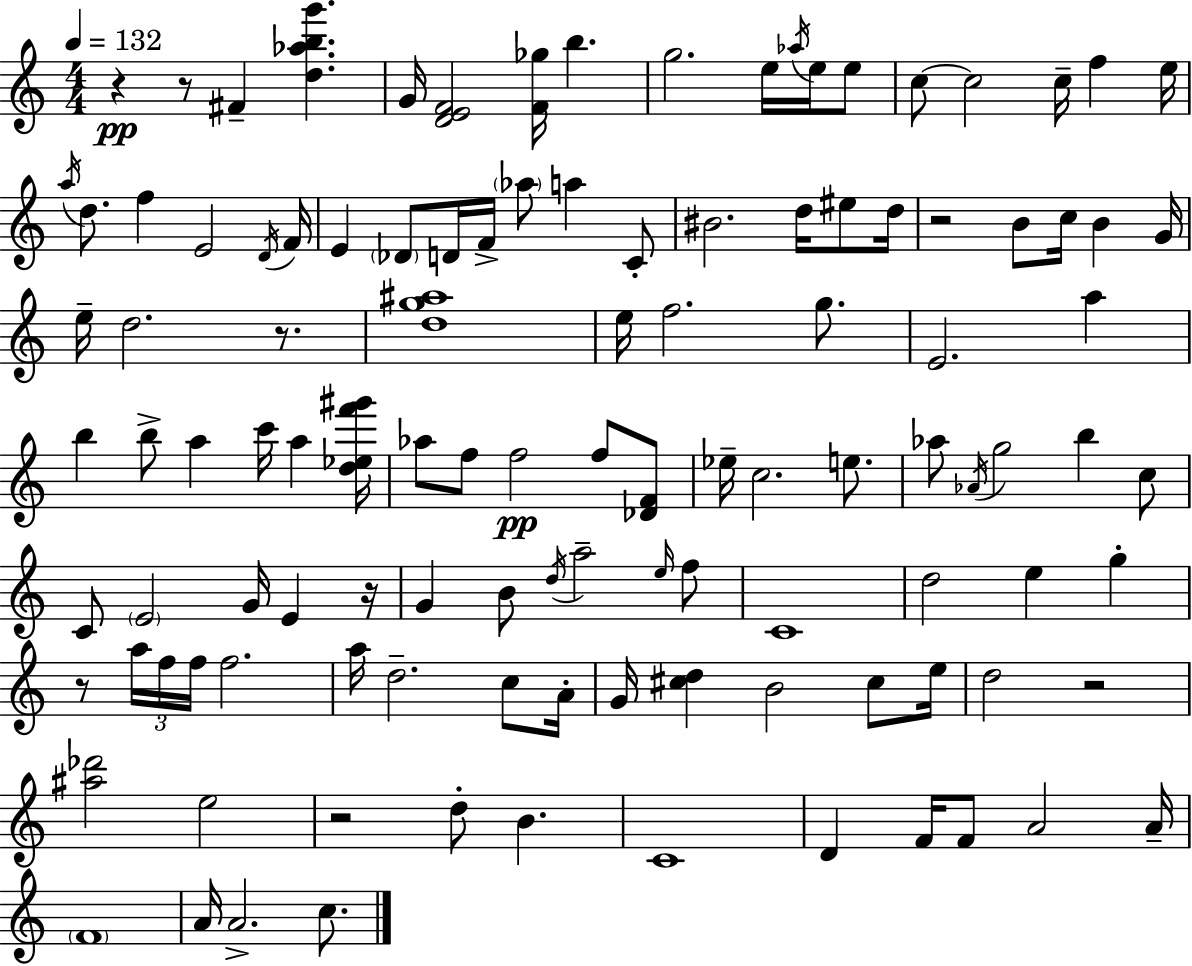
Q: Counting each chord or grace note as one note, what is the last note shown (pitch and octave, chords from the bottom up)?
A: C5